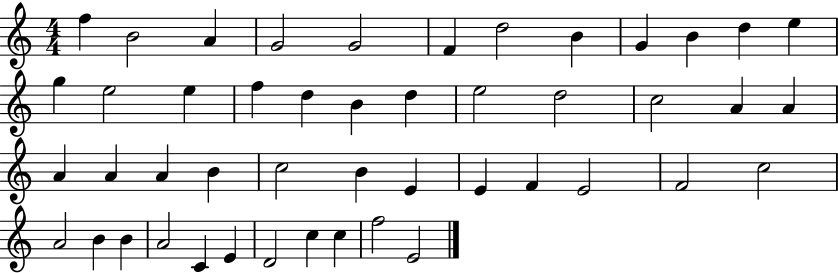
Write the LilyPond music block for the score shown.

{
  \clef treble
  \numericTimeSignature
  \time 4/4
  \key c \major
  f''4 b'2 a'4 | g'2 g'2 | f'4 d''2 b'4 | g'4 b'4 d''4 e''4 | \break g''4 e''2 e''4 | f''4 d''4 b'4 d''4 | e''2 d''2 | c''2 a'4 a'4 | \break a'4 a'4 a'4 b'4 | c''2 b'4 e'4 | e'4 f'4 e'2 | f'2 c''2 | \break a'2 b'4 b'4 | a'2 c'4 e'4 | d'2 c''4 c''4 | f''2 e'2 | \break \bar "|."
}